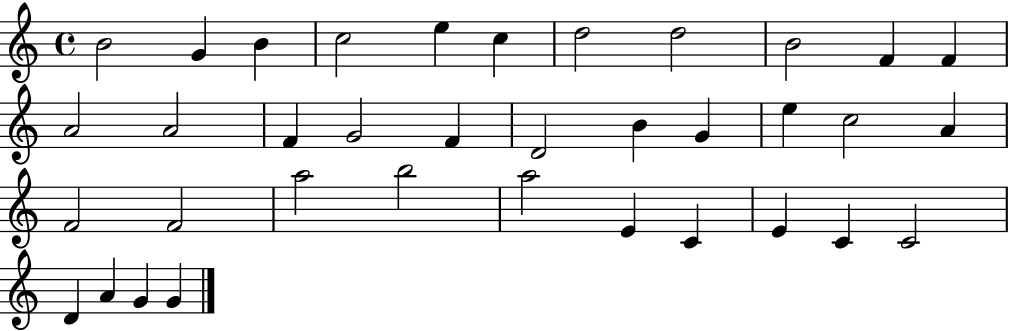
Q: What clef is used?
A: treble